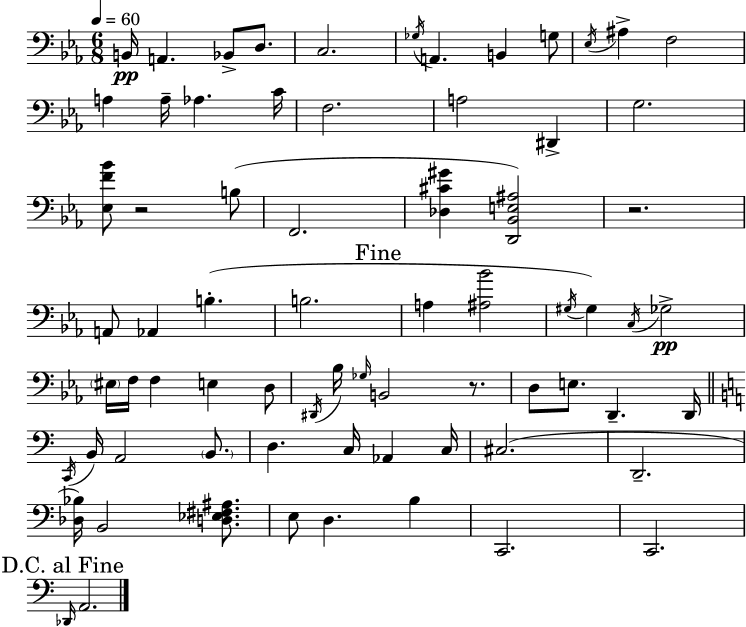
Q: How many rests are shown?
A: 3